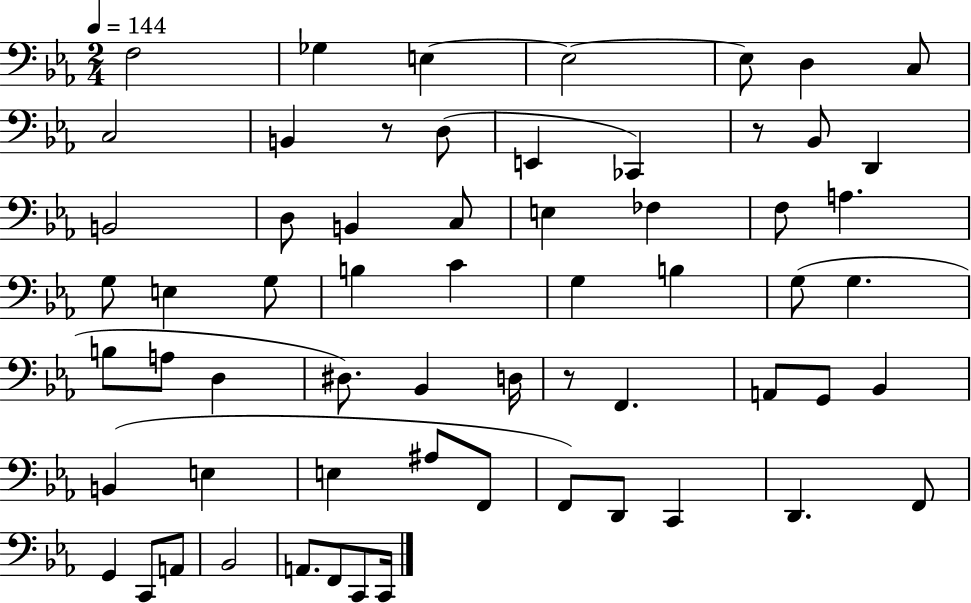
{
  \clef bass
  \numericTimeSignature
  \time 2/4
  \key ees \major
  \tempo 4 = 144
  f2 | ges4 e4~ | e2~ | e8 d4 c8 | \break c2 | b,4 r8 d8( | e,4 ces,4) | r8 bes,8 d,4 | \break b,2 | d8 b,4 c8 | e4 fes4 | f8 a4. | \break g8 e4 g8 | b4 c'4 | g4 b4 | g8( g4. | \break b8 a8 d4 | dis8.) bes,4 d16 | r8 f,4. | a,8 g,8 bes,4 | \break b,4( e4 | e4 ais8 f,8 | f,8) d,8 c,4 | d,4. f,8 | \break g,4 c,8 a,8 | bes,2 | a,8. f,8 c,8 c,16 | \bar "|."
}